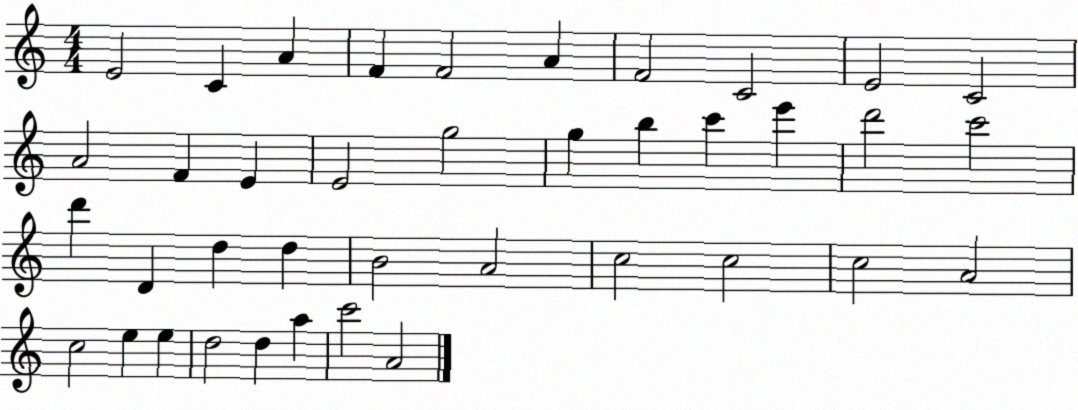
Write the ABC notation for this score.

X:1
T:
M:4/4
L:1/8
K:C
E4 C2 A2 | F2 F4 A2 | F4 C4 | E4 C4 |
A4 F2 E2 | E4 g4 | g2 b2 c'2 e'2 | d'4 c'4 |
d'2 D2 d2 d2 | B4 A4 | c4 c4 | c4 A4 |
c4 e2 e2 | d4 d2 a2 | c'4 A4 |]